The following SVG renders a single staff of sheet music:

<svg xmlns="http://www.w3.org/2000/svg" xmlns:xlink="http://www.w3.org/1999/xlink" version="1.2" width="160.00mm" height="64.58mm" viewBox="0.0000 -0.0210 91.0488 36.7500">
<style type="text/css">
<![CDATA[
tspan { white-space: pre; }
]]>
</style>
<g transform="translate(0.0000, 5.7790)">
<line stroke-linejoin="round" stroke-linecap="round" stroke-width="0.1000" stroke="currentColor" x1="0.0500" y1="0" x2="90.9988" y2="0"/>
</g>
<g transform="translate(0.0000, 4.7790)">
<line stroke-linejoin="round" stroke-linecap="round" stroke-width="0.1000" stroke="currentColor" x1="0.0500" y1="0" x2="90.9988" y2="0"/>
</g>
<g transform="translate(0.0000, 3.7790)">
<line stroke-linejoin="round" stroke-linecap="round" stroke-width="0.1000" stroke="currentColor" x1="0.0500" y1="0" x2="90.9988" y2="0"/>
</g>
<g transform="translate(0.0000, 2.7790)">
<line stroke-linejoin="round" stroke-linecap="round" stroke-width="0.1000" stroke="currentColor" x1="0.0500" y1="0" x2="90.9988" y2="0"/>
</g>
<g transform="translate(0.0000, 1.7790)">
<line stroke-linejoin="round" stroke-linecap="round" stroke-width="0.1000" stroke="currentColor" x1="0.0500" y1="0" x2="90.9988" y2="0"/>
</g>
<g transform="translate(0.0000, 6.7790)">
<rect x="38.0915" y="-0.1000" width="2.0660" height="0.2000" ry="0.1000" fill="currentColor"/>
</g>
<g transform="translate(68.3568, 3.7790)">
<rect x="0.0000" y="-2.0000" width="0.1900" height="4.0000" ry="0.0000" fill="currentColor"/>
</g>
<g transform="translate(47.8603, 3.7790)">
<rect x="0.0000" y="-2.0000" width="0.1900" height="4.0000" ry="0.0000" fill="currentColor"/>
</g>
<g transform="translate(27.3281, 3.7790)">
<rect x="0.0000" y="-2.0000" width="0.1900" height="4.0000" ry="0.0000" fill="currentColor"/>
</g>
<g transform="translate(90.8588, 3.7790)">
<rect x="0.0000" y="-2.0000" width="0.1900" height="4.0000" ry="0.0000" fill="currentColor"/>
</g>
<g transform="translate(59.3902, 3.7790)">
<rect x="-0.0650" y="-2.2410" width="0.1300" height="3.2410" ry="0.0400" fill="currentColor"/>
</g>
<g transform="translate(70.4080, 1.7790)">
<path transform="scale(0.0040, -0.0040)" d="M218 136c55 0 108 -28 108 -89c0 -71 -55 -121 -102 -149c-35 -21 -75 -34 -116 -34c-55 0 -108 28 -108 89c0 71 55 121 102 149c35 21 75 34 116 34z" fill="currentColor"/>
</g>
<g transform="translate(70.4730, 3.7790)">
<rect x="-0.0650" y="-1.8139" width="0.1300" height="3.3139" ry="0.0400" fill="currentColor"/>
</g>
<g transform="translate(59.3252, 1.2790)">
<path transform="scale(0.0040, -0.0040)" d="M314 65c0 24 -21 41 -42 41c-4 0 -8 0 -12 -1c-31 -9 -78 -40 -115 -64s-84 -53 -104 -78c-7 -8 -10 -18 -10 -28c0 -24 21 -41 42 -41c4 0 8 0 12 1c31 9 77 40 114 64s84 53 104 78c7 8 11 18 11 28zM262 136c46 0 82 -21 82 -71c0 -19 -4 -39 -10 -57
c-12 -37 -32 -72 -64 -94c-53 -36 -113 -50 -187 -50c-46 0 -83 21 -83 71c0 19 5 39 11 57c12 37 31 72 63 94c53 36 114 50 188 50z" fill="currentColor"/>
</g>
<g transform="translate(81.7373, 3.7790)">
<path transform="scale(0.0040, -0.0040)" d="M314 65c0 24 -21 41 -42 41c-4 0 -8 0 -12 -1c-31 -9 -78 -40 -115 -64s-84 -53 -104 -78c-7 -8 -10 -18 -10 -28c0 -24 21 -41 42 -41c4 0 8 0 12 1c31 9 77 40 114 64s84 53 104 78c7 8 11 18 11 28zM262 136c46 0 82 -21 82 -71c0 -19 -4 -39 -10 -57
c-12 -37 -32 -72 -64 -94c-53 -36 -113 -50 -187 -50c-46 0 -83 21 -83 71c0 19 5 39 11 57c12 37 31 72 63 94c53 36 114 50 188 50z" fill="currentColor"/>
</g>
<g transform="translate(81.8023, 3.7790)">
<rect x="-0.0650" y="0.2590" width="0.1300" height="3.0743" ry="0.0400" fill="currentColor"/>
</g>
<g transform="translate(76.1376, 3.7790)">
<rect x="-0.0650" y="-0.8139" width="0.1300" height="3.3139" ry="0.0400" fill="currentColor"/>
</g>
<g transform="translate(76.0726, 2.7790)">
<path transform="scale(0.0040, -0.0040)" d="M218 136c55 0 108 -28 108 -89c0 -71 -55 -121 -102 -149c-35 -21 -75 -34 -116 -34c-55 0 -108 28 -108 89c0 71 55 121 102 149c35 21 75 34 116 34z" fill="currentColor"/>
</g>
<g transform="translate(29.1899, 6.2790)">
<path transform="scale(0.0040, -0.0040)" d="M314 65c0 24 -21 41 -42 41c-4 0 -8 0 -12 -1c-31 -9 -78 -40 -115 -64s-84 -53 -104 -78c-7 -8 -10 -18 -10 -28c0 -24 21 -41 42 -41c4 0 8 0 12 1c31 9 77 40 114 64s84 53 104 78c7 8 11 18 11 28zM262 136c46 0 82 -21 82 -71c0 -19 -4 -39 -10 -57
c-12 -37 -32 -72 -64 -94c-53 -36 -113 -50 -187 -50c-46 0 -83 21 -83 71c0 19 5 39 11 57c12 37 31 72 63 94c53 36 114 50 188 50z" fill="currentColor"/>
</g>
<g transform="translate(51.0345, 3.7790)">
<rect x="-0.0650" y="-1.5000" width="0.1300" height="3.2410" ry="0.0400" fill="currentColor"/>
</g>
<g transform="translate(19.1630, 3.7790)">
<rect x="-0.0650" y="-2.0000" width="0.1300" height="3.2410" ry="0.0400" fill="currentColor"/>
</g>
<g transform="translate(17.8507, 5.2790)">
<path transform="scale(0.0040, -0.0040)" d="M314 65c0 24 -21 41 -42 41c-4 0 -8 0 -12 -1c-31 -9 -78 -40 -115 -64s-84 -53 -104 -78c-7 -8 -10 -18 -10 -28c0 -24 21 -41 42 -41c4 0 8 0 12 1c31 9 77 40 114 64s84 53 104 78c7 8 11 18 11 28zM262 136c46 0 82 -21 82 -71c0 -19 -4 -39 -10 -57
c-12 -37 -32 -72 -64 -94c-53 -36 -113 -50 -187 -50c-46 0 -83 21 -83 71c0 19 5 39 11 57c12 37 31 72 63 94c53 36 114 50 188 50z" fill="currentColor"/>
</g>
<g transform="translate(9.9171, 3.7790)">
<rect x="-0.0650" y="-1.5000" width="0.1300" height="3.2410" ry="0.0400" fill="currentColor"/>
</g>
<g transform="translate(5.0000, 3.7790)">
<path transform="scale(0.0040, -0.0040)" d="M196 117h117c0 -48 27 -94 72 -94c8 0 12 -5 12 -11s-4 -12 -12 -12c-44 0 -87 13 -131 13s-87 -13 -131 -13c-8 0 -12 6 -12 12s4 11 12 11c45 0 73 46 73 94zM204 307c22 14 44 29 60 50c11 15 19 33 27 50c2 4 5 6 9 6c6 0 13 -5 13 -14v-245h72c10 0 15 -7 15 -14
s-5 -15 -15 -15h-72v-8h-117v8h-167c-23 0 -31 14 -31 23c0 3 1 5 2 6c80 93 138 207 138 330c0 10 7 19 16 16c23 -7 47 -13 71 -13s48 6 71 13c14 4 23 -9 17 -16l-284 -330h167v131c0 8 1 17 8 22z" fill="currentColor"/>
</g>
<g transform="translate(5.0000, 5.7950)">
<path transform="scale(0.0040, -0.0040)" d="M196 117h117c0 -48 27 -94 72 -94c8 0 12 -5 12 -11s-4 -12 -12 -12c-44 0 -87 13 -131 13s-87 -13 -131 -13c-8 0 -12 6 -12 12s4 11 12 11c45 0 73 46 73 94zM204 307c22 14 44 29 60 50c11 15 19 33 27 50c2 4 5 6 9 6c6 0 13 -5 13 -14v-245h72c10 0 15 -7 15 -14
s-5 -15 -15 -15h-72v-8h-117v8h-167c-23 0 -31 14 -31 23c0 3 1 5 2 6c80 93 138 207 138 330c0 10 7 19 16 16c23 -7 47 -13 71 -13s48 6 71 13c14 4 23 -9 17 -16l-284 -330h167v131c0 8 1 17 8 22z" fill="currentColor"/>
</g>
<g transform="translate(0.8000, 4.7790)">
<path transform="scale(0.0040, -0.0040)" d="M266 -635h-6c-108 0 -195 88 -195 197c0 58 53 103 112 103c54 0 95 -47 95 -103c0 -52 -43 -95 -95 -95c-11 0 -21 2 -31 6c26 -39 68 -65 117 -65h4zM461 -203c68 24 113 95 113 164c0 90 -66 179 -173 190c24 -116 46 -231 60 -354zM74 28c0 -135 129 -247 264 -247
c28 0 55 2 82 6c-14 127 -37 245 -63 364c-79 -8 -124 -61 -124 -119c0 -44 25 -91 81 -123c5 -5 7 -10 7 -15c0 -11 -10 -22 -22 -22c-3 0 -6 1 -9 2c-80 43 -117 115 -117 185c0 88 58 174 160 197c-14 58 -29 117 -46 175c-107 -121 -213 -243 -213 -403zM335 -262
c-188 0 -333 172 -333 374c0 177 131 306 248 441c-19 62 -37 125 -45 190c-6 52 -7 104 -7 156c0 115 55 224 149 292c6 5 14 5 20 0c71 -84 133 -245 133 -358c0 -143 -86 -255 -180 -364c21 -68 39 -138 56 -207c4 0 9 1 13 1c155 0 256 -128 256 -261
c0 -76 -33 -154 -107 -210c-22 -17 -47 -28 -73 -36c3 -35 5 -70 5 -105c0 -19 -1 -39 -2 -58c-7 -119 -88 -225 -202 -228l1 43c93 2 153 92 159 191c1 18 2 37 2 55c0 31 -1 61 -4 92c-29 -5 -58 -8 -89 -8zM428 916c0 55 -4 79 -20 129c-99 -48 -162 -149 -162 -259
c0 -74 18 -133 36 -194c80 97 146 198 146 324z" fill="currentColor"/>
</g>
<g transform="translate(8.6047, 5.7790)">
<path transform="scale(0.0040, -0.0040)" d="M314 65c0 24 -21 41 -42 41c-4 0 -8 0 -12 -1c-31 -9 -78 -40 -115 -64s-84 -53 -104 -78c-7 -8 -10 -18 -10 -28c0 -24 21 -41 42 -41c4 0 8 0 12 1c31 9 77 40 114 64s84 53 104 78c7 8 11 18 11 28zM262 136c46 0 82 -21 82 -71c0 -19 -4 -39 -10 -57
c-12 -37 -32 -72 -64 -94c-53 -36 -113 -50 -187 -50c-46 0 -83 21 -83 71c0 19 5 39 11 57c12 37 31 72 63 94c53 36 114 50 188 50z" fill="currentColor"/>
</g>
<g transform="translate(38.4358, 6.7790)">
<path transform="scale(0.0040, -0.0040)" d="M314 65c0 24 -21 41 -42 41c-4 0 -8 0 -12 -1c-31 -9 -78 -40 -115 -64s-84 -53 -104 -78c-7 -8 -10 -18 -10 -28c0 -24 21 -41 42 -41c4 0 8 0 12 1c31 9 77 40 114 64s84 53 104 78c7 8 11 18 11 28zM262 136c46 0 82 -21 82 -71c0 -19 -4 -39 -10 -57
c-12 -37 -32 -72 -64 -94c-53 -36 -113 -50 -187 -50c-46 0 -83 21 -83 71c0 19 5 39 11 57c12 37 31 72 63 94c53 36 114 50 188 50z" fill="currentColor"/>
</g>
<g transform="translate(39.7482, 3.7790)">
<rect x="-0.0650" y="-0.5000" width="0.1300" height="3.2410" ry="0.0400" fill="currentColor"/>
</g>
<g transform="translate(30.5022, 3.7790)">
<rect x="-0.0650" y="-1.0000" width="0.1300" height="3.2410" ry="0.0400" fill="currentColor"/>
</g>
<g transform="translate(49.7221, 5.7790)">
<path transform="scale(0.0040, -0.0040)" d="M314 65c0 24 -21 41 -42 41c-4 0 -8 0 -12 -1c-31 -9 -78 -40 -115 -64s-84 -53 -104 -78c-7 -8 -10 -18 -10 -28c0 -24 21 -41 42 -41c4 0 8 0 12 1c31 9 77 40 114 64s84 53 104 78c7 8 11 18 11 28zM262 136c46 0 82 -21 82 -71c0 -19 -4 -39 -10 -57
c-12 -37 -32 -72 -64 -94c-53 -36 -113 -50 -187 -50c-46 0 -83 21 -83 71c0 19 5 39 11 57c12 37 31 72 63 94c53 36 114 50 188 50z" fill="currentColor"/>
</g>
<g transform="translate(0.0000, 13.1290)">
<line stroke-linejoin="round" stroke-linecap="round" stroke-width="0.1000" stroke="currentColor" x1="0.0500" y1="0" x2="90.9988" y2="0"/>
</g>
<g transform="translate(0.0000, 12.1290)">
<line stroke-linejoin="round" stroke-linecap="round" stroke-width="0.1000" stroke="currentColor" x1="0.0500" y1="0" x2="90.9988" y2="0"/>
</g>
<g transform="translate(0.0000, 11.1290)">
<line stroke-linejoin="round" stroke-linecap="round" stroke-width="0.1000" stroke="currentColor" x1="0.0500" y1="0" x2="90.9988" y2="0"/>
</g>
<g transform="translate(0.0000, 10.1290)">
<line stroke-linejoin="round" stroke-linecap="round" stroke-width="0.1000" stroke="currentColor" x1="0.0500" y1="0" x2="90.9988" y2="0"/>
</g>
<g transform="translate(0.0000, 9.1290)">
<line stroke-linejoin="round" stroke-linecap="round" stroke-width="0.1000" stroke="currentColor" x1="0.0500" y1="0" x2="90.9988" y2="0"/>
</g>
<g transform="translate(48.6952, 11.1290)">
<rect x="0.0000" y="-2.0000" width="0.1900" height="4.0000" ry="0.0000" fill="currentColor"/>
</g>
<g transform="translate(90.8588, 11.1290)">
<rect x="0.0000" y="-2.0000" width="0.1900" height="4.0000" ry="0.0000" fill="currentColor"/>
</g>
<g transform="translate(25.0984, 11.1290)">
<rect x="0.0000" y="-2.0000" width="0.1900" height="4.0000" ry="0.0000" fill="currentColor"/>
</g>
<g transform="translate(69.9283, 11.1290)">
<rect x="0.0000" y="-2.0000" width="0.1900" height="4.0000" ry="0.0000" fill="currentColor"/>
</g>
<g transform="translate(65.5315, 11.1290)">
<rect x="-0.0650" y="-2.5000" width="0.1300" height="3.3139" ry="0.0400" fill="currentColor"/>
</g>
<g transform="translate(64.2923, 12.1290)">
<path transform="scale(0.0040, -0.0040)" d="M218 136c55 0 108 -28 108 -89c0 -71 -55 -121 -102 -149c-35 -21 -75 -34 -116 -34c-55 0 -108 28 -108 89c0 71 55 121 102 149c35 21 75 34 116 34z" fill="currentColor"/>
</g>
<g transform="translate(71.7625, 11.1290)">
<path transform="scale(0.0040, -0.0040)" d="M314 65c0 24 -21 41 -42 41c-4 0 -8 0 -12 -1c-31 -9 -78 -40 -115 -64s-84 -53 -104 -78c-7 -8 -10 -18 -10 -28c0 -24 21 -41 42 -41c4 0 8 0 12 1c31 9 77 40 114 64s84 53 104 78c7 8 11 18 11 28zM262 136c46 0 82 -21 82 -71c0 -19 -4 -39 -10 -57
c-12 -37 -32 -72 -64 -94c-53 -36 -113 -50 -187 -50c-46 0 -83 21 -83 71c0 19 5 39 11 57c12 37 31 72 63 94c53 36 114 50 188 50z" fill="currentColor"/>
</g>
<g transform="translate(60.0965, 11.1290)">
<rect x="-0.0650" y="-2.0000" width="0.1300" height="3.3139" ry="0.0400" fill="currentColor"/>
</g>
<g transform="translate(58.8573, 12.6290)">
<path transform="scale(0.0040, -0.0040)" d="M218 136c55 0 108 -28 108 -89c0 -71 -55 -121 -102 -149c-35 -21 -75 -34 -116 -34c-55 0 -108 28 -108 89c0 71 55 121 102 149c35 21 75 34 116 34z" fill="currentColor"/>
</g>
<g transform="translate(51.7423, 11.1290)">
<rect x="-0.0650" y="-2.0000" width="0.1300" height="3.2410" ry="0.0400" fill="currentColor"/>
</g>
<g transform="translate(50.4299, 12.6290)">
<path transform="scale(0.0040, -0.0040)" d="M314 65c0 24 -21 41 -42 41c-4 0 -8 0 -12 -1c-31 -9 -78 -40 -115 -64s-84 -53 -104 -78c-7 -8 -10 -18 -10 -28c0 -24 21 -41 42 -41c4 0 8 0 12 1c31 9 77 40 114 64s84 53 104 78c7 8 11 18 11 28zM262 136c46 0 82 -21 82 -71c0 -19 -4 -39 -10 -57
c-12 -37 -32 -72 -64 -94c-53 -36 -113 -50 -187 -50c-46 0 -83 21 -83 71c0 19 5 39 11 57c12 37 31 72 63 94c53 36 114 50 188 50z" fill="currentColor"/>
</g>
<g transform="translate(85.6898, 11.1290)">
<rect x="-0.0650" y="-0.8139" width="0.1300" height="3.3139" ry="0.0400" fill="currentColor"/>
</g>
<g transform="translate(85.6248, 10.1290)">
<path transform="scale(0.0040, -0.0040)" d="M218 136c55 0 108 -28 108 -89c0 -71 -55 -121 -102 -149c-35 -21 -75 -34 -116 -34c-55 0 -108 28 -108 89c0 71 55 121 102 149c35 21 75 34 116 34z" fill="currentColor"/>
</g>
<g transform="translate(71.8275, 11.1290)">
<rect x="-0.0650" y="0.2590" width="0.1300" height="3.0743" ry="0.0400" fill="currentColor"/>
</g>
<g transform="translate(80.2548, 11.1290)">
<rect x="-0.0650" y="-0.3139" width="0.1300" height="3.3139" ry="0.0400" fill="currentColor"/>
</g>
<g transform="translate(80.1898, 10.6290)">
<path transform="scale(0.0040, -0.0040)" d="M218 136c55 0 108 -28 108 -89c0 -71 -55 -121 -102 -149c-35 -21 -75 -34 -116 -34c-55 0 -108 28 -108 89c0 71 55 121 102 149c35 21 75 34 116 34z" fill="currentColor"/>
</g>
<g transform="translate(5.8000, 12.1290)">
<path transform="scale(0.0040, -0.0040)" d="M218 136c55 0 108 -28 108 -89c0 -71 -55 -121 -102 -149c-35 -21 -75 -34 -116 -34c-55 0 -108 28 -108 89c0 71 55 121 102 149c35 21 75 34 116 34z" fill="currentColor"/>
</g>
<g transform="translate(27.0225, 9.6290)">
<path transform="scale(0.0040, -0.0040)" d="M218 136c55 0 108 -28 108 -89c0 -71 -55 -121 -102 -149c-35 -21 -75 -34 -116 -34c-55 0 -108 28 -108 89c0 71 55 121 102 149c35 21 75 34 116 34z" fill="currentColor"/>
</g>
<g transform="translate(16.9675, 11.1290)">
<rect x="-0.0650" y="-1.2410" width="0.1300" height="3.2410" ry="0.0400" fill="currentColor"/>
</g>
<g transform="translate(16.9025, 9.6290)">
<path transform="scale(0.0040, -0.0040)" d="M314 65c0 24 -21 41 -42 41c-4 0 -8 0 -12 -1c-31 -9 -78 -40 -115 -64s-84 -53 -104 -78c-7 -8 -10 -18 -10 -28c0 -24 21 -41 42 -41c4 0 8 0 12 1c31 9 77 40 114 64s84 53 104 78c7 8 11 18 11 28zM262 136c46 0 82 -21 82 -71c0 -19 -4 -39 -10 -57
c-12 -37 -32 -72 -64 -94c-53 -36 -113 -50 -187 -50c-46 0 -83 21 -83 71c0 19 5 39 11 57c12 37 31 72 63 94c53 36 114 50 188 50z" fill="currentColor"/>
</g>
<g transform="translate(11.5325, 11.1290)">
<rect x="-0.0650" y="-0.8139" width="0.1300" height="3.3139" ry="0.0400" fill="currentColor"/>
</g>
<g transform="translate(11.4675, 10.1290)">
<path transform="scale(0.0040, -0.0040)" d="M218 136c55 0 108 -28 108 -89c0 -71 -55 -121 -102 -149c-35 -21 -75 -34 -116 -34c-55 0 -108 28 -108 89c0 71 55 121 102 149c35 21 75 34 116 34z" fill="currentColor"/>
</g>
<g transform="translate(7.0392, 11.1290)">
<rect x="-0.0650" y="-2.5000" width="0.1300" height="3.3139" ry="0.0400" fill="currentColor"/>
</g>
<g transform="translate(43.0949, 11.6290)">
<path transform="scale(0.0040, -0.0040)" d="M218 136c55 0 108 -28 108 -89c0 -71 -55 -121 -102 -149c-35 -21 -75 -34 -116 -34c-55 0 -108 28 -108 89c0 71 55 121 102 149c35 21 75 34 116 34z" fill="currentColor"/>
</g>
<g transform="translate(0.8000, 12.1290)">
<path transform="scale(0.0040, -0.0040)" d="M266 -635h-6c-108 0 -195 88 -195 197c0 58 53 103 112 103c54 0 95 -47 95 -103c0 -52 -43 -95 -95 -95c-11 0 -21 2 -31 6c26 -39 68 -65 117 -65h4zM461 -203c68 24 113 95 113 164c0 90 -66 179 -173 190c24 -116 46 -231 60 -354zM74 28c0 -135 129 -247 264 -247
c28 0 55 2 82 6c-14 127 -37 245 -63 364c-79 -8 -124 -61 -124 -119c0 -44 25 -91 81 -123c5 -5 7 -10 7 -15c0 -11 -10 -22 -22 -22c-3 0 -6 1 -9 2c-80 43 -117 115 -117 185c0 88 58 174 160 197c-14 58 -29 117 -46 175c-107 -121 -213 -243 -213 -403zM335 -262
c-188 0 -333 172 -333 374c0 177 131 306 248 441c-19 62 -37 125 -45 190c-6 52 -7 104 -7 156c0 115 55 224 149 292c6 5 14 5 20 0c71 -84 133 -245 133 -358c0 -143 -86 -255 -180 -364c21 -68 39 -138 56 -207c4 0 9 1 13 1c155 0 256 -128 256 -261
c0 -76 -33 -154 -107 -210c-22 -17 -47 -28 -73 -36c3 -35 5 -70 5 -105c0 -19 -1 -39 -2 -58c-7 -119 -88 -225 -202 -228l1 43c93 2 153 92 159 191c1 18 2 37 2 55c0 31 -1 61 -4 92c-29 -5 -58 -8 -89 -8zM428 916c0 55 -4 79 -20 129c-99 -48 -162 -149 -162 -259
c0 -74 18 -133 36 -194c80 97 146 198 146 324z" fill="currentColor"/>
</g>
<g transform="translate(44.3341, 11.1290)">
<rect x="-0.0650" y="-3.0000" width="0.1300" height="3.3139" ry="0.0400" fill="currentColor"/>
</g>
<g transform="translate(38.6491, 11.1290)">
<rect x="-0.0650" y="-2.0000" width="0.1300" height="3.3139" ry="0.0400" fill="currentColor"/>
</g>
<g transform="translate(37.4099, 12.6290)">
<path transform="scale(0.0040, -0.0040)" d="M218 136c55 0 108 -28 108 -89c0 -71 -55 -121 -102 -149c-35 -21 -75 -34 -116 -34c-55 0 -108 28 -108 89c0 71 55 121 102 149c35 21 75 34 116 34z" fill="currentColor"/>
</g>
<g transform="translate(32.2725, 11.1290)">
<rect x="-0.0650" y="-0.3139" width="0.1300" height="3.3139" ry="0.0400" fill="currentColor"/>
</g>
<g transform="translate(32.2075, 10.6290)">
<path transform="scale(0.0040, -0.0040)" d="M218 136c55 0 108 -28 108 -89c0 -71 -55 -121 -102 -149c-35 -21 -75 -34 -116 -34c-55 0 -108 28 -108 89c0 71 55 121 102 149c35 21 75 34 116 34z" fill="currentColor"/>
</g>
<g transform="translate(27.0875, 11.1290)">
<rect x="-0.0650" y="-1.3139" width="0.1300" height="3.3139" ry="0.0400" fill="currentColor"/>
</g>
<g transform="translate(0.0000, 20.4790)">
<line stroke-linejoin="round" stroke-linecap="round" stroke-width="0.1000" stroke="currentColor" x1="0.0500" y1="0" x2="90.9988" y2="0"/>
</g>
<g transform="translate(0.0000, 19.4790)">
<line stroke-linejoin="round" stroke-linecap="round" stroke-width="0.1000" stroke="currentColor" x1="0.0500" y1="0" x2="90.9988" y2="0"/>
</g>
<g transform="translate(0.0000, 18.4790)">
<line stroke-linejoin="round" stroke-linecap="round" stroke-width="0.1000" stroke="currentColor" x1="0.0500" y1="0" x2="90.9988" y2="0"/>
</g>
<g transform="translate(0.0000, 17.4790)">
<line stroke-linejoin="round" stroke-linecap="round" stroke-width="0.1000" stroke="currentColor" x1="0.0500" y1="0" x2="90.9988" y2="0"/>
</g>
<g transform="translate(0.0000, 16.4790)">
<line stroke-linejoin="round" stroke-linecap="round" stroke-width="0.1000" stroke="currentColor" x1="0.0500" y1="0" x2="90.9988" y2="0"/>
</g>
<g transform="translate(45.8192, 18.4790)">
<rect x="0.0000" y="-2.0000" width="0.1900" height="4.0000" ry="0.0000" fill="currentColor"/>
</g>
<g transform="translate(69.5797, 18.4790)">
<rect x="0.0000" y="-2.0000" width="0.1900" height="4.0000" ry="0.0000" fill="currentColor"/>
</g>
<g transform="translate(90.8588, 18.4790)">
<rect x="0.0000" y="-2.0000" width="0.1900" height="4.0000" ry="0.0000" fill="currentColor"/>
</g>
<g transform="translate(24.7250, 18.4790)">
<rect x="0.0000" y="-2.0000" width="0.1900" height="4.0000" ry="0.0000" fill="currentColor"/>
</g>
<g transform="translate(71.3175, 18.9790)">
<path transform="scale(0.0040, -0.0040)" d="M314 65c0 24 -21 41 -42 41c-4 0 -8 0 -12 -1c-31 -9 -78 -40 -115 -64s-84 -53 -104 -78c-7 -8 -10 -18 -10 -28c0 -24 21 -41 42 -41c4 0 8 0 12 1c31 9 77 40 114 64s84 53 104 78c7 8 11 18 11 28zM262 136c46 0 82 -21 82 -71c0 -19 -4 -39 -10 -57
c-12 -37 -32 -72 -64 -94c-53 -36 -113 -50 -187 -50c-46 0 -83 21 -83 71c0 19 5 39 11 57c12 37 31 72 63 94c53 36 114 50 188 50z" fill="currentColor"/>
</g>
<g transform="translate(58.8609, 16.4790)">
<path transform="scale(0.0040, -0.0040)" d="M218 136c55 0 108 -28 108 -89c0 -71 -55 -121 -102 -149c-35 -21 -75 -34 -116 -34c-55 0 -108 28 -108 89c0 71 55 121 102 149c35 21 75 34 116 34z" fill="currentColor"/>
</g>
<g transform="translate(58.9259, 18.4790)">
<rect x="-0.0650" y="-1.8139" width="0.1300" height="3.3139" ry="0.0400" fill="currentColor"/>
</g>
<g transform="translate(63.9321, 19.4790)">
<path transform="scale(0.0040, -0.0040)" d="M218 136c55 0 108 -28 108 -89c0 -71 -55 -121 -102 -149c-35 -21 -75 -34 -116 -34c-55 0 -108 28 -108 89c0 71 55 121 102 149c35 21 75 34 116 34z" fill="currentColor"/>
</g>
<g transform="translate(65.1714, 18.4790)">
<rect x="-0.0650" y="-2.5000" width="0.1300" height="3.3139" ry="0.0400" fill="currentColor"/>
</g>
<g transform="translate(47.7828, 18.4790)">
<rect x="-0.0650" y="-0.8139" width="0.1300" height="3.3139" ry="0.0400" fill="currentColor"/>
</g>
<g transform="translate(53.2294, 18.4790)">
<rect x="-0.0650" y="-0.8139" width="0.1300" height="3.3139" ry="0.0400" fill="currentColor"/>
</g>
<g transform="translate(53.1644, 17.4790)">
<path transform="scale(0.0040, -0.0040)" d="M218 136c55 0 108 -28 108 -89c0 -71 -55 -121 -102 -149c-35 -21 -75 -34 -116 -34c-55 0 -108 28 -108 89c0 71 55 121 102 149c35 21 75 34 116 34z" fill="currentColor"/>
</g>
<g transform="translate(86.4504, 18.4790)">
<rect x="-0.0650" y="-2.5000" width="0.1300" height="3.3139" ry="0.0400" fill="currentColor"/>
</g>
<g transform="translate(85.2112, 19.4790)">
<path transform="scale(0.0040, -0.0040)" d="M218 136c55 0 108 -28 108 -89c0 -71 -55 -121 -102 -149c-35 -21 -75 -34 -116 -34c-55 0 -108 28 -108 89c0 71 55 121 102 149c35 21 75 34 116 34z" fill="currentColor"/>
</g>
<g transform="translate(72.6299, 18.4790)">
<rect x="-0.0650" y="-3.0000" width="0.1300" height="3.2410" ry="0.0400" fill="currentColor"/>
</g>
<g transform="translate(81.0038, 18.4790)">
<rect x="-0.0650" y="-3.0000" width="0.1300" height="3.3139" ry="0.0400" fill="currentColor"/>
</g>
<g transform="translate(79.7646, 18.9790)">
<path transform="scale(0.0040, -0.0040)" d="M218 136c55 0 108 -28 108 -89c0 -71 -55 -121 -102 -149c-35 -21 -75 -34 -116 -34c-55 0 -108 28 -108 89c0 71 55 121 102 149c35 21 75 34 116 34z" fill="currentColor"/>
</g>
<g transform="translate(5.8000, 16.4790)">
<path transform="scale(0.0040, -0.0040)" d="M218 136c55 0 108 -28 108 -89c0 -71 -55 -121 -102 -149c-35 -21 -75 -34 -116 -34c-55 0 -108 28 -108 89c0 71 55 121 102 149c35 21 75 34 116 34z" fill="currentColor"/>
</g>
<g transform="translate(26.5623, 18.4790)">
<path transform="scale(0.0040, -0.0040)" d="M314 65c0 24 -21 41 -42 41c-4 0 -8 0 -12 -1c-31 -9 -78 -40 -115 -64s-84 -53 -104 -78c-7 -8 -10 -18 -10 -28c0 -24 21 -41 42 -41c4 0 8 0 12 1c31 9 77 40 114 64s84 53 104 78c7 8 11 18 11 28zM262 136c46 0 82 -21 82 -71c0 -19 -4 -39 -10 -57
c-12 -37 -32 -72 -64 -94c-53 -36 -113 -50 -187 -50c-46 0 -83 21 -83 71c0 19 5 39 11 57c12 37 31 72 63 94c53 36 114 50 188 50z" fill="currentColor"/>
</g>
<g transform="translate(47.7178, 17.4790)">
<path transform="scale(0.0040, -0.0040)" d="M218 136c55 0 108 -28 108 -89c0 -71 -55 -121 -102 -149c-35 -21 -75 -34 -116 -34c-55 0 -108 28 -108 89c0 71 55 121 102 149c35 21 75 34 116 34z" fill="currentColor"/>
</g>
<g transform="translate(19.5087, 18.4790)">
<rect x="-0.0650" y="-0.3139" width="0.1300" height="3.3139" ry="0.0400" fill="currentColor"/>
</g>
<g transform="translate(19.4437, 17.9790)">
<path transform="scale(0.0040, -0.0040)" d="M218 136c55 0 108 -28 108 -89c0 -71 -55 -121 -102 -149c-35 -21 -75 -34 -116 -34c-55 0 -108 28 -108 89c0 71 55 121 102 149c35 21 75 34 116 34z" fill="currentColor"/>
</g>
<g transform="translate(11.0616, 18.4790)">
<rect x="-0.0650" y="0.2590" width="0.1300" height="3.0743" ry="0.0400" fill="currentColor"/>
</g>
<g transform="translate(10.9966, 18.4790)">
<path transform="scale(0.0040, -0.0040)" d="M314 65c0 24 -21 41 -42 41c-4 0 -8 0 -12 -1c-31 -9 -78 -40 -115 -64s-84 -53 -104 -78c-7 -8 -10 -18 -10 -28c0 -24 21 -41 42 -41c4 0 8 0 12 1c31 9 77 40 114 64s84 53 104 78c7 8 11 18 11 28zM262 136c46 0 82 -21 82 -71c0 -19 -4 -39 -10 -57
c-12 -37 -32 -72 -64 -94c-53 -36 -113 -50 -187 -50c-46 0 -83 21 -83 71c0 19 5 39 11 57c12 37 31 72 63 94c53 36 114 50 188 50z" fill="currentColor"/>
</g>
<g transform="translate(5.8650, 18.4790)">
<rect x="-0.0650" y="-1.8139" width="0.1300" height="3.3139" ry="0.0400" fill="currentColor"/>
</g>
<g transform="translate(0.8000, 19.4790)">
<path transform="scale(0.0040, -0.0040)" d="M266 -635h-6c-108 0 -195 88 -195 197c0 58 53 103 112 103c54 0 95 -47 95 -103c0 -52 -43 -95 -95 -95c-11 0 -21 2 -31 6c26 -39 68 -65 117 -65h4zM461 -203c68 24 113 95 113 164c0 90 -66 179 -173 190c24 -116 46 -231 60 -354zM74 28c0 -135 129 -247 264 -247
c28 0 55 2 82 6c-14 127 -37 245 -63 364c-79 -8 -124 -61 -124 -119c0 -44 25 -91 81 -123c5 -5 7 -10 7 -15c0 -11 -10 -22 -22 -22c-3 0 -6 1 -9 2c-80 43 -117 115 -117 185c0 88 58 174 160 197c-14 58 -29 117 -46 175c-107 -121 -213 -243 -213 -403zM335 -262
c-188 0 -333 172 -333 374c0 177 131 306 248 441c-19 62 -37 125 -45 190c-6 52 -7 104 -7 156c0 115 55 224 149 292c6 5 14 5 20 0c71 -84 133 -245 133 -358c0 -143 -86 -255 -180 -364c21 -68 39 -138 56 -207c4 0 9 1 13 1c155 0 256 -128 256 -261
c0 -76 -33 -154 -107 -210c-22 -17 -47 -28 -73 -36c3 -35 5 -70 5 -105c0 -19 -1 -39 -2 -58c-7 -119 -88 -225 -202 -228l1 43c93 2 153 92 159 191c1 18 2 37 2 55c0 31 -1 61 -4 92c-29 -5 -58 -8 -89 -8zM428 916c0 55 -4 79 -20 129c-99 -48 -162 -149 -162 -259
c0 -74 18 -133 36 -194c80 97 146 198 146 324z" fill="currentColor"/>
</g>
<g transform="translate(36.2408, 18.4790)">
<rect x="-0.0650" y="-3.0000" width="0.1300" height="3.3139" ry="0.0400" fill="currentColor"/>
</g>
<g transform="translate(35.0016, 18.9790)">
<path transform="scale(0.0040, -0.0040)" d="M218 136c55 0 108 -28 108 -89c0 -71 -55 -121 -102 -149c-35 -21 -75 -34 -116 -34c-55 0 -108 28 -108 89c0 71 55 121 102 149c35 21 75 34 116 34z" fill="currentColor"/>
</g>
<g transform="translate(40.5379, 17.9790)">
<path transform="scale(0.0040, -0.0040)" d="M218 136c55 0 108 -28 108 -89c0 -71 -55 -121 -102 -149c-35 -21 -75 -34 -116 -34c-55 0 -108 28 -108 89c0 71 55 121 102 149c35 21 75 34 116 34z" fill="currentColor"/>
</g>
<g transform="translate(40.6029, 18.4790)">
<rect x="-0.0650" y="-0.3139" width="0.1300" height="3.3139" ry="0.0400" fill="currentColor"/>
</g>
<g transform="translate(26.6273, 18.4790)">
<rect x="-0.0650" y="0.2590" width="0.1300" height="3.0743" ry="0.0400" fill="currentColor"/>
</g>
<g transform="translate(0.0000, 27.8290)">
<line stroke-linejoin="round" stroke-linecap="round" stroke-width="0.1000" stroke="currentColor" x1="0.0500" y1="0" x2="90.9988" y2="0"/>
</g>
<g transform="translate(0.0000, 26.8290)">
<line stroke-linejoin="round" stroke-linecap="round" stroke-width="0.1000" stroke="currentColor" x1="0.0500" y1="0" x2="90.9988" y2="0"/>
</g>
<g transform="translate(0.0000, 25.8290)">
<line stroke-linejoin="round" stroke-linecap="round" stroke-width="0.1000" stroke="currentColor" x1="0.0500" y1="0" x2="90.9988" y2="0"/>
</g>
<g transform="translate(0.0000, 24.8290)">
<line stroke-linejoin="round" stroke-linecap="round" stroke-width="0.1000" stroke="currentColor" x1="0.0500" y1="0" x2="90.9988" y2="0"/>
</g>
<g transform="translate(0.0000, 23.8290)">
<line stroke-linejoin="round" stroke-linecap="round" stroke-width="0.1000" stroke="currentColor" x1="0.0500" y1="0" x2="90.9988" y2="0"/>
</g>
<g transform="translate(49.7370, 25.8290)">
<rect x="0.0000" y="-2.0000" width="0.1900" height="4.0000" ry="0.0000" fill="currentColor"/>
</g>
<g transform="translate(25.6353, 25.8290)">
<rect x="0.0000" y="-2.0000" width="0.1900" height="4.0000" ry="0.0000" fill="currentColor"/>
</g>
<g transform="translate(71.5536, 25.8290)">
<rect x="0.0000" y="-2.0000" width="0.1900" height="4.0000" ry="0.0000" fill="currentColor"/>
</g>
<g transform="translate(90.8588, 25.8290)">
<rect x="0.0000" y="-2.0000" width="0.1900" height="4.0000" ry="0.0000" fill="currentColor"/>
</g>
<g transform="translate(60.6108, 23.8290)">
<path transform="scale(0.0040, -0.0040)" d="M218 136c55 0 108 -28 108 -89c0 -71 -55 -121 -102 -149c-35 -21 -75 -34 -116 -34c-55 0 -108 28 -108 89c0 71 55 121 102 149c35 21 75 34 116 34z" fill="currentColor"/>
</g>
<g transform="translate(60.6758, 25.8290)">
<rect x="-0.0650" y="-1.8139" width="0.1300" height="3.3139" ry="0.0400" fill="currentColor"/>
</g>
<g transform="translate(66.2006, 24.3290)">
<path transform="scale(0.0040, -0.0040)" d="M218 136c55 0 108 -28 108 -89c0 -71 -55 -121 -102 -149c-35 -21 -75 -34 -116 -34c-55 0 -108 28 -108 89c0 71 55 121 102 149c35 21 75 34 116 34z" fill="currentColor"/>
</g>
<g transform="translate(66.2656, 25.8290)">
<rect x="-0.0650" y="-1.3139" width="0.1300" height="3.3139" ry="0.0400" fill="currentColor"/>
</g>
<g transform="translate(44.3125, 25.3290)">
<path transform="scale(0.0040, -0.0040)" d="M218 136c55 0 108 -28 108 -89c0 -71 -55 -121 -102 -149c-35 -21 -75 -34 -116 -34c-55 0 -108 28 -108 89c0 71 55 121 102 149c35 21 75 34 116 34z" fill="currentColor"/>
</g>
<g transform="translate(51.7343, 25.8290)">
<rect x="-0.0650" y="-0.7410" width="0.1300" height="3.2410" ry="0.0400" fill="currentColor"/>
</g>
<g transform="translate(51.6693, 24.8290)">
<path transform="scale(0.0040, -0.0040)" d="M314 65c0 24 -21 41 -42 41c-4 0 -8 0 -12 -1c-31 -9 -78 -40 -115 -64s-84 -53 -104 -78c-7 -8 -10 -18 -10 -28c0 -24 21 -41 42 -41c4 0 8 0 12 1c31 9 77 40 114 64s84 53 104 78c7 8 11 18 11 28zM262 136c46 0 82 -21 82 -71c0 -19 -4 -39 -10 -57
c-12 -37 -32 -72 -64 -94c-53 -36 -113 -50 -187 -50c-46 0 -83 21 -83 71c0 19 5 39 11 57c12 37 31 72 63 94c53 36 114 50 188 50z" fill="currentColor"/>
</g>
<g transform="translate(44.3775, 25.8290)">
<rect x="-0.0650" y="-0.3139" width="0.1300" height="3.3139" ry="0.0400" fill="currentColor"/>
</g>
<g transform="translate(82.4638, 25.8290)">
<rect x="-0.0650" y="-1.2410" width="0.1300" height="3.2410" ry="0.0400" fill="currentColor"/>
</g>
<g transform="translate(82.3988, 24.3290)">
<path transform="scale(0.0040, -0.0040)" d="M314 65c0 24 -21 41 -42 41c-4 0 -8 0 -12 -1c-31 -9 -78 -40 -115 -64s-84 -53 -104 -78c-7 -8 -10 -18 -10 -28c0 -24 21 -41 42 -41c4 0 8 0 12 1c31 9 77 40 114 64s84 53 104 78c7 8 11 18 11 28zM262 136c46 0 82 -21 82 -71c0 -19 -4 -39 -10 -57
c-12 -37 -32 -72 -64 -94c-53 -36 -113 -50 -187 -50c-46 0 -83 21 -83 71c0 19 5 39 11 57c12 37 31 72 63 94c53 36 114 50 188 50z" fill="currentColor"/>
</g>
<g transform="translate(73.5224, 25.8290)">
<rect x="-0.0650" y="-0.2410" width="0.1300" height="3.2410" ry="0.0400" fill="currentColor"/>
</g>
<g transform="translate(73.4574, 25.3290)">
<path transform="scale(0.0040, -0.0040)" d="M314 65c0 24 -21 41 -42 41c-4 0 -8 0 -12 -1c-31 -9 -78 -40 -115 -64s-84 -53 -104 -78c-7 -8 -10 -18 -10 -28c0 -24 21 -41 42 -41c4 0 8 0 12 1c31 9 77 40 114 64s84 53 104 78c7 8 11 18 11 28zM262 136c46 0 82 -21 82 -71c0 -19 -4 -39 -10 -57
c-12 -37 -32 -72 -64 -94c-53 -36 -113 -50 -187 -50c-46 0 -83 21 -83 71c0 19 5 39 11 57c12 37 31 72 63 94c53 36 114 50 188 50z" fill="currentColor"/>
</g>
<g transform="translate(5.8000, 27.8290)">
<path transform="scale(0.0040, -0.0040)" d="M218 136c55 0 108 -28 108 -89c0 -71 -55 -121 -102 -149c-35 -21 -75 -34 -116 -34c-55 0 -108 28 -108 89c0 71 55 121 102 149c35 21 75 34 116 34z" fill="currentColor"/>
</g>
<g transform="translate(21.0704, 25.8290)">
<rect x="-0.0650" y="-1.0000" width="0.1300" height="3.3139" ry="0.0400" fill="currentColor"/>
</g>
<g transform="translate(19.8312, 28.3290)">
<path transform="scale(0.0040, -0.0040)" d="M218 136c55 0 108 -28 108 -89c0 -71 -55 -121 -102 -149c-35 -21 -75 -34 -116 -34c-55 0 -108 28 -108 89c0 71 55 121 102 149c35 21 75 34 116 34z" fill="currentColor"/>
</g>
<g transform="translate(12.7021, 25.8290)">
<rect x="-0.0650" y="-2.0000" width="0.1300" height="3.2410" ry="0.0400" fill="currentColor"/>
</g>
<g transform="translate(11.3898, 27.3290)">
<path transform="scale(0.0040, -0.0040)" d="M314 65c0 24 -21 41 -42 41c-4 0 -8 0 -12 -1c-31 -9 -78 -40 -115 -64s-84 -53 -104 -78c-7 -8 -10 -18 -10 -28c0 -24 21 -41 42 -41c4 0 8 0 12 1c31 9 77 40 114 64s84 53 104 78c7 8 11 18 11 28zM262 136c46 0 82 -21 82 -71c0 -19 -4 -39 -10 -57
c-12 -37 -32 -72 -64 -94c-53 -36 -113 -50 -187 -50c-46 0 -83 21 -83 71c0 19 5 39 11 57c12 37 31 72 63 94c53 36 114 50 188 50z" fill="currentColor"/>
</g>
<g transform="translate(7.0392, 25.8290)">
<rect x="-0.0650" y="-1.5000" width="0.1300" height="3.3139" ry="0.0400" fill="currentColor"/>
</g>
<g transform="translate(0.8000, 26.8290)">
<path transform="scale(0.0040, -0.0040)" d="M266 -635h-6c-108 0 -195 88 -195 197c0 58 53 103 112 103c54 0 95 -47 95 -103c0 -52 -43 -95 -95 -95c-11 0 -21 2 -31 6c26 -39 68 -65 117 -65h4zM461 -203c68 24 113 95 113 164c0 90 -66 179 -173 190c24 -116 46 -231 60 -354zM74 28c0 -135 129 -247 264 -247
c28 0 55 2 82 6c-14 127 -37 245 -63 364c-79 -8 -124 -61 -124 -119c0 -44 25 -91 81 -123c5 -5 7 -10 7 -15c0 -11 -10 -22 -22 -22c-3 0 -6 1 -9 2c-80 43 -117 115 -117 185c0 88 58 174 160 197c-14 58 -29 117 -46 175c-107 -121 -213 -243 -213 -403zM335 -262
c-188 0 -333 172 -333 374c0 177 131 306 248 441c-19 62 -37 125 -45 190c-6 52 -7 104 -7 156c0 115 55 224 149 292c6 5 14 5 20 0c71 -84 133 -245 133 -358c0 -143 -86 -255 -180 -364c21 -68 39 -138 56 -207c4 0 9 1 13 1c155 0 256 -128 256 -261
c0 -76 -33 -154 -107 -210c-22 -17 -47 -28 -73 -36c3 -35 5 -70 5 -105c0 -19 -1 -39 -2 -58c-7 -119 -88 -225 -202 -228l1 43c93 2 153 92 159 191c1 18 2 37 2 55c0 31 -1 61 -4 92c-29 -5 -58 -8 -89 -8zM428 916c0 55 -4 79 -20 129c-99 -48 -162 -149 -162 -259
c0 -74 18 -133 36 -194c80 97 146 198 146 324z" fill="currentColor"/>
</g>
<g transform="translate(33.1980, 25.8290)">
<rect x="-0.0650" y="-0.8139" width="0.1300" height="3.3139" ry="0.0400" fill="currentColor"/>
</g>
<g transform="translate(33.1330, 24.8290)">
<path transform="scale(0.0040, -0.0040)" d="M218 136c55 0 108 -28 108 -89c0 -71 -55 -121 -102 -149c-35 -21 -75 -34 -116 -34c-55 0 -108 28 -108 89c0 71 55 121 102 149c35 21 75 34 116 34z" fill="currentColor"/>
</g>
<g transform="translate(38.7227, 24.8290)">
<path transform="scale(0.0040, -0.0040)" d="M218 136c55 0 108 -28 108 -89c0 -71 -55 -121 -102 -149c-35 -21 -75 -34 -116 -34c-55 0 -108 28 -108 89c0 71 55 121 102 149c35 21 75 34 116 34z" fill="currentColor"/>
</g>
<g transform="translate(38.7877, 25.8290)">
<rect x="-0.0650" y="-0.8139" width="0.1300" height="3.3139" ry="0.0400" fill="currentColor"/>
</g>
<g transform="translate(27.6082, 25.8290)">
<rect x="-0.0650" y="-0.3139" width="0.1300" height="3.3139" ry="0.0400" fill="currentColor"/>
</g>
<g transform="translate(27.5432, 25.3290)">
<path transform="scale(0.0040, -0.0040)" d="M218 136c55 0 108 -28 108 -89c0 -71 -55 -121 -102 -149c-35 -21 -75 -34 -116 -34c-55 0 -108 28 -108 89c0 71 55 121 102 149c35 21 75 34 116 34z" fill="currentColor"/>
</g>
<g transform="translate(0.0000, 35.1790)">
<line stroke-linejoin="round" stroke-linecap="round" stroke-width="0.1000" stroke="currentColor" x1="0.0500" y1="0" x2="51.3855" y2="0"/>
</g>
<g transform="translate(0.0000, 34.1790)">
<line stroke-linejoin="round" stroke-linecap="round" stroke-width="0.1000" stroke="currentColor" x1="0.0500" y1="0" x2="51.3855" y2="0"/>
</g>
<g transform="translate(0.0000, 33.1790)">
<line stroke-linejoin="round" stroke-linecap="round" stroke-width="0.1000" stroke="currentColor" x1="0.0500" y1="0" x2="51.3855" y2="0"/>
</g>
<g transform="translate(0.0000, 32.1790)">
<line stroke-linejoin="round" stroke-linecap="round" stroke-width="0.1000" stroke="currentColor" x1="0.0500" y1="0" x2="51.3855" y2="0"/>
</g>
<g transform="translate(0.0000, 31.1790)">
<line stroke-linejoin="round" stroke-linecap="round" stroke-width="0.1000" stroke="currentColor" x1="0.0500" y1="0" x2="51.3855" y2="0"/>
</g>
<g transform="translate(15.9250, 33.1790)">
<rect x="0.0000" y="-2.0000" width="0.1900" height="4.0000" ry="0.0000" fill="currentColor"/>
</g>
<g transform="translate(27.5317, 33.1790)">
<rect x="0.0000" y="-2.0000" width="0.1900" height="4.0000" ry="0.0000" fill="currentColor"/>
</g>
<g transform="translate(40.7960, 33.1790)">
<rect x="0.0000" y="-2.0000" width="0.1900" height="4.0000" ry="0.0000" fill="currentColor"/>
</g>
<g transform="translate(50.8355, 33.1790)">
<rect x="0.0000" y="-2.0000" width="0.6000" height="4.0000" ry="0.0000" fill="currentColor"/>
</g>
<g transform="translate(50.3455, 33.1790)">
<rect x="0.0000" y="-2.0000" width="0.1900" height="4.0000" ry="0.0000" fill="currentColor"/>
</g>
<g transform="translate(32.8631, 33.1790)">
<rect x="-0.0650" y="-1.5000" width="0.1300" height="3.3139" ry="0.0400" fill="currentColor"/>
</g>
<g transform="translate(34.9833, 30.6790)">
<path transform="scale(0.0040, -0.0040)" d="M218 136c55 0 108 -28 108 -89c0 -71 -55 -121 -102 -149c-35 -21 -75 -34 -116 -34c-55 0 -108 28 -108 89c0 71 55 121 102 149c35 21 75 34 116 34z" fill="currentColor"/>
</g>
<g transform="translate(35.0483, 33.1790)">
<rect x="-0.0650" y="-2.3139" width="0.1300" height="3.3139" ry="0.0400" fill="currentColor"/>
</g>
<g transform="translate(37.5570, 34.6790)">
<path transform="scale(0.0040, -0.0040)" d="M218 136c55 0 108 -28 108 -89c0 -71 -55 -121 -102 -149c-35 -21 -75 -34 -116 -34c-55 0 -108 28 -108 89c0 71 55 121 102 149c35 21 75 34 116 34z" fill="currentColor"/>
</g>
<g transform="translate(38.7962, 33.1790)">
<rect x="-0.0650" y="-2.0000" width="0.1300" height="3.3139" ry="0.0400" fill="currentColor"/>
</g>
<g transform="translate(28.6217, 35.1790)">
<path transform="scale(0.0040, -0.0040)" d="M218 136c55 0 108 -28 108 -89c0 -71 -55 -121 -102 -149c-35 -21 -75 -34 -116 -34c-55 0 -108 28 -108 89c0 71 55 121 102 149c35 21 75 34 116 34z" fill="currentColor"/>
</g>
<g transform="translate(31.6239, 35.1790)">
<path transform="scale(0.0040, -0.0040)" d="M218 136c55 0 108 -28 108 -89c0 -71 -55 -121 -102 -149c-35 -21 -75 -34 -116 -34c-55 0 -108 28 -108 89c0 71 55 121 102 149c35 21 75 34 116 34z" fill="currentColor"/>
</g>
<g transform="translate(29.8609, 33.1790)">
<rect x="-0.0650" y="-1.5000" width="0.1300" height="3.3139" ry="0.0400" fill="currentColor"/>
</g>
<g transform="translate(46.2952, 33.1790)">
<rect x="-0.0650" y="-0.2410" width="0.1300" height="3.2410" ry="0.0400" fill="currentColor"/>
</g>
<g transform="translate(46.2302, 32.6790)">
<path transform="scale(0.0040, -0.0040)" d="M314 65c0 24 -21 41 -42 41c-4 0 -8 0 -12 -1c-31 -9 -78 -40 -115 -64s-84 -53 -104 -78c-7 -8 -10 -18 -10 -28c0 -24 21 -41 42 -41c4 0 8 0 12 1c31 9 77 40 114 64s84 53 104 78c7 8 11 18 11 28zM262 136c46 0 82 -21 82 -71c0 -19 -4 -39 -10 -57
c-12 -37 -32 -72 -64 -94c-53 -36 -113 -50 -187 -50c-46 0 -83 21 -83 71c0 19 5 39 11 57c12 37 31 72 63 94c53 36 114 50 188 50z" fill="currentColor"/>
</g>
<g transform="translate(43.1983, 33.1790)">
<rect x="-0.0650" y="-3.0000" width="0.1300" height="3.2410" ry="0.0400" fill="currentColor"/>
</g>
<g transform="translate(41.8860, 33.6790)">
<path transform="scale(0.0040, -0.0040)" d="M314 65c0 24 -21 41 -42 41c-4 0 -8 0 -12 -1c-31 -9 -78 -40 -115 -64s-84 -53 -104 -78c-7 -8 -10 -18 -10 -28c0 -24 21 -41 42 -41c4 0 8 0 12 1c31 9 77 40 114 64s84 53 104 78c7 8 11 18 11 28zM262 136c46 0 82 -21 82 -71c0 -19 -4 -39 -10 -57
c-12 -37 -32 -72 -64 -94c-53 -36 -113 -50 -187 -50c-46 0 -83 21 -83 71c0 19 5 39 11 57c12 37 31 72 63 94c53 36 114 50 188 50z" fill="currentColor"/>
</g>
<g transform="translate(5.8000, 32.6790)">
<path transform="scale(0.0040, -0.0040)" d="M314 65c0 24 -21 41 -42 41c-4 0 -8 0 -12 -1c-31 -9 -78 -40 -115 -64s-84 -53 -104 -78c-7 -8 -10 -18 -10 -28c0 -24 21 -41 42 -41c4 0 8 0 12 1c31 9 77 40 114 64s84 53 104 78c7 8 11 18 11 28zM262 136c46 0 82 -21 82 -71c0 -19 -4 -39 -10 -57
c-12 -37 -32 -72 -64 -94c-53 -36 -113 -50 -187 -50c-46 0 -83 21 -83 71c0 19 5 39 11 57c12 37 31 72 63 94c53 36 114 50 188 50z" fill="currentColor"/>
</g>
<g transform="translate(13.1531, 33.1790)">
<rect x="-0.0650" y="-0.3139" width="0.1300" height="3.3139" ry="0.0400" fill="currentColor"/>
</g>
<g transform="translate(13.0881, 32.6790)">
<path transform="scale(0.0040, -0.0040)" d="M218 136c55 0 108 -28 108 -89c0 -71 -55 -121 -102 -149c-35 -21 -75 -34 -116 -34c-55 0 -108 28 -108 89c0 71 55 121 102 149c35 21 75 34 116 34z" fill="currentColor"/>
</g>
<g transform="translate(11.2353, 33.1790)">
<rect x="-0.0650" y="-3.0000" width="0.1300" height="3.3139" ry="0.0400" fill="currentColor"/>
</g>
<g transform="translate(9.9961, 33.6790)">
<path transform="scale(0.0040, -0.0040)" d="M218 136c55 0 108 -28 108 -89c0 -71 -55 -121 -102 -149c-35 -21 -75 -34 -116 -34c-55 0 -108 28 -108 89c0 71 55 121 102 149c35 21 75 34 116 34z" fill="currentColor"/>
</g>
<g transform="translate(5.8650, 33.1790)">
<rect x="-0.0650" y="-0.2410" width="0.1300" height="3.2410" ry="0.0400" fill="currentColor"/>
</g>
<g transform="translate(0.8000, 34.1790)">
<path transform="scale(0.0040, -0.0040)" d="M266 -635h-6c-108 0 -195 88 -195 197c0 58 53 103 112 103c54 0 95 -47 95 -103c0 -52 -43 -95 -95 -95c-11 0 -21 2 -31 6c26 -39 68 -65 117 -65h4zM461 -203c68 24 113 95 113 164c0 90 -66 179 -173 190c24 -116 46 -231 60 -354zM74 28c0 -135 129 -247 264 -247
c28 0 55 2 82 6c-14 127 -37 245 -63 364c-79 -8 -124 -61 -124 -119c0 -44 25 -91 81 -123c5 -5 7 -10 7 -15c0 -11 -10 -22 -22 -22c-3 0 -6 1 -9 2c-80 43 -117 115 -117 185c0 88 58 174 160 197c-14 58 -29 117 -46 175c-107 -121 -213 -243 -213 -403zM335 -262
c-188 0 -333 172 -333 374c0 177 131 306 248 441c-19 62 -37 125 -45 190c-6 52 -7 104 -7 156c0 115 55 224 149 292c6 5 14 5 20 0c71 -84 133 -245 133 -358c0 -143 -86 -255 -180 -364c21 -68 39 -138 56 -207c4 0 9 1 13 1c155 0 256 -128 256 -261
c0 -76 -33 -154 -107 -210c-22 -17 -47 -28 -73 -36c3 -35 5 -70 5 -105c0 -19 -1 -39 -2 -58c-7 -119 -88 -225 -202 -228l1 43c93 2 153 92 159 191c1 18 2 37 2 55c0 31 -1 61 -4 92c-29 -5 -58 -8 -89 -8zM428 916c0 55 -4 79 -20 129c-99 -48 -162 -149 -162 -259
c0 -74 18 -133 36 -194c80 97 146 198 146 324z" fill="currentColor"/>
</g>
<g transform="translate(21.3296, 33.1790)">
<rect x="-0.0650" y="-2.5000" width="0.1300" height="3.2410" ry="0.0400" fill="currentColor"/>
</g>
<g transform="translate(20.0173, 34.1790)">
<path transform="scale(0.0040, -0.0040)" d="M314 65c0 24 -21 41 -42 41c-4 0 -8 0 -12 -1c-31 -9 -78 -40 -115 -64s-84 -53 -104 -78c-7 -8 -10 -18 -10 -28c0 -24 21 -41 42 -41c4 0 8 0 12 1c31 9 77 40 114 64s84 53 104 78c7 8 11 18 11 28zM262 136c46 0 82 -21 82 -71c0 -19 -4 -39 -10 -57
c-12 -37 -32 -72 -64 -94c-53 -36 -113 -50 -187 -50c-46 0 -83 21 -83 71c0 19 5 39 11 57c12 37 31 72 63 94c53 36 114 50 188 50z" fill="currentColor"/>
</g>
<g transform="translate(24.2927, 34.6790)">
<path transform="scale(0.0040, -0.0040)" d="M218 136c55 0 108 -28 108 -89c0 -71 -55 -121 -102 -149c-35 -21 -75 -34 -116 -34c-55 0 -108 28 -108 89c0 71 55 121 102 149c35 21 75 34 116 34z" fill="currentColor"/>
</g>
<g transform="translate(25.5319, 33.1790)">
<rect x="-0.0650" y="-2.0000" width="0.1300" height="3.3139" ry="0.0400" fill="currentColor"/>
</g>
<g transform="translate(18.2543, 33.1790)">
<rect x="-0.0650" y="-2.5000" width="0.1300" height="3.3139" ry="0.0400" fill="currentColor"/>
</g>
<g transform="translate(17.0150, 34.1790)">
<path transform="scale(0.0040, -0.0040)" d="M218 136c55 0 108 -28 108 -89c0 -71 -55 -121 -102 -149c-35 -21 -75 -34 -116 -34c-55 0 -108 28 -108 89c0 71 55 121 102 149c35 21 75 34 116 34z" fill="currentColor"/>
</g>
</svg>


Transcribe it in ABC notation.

X:1
T:
M:4/4
L:1/8
K:C
E4 F4 | D4 C4 | E4 g4 | f2 d2 B4 |
G2 d2 e4 | e2 c2 F2 A2 | F4 F2 G2 | B4 c2 d2 |
f2 B4 c2 | B4 A2 c2 | d2 d2 f2 G2 | A4 A2 G2 |
E2 F4 D2 | c2 d2 d2 c2 | d4 f2 e2 | c4 e4 |
c4 A2 c2 | G2 G4 F2 | E2 E2 g2 F2 | A4 c4 |]